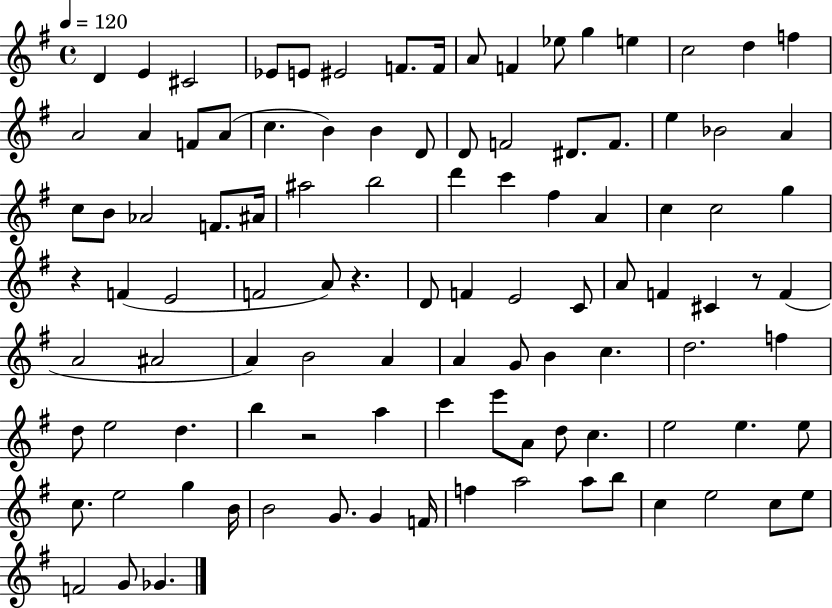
D4/q E4/q C#4/h Eb4/e E4/e E#4/h F4/e. F4/s A4/e F4/q Eb5/e G5/q E5/q C5/h D5/q F5/q A4/h A4/q F4/e A4/e C5/q. B4/q B4/q D4/e D4/e F4/h D#4/e. F4/e. E5/q Bb4/h A4/q C5/e B4/e Ab4/h F4/e. A#4/s A#5/h B5/h D6/q C6/q F#5/q A4/q C5/q C5/h G5/q R/q F4/q E4/h F4/h A4/e R/q. D4/e F4/q E4/h C4/e A4/e F4/q C#4/q R/e F4/q A4/h A#4/h A4/q B4/h A4/q A4/q G4/e B4/q C5/q. D5/h. F5/q D5/e E5/h D5/q. B5/q R/h A5/q C6/q E6/e A4/e D5/e C5/q. E5/h E5/q. E5/e C5/e. E5/h G5/q B4/s B4/h G4/e. G4/q F4/s F5/q A5/h A5/e B5/e C5/q E5/h C5/e E5/e F4/h G4/e Gb4/q.